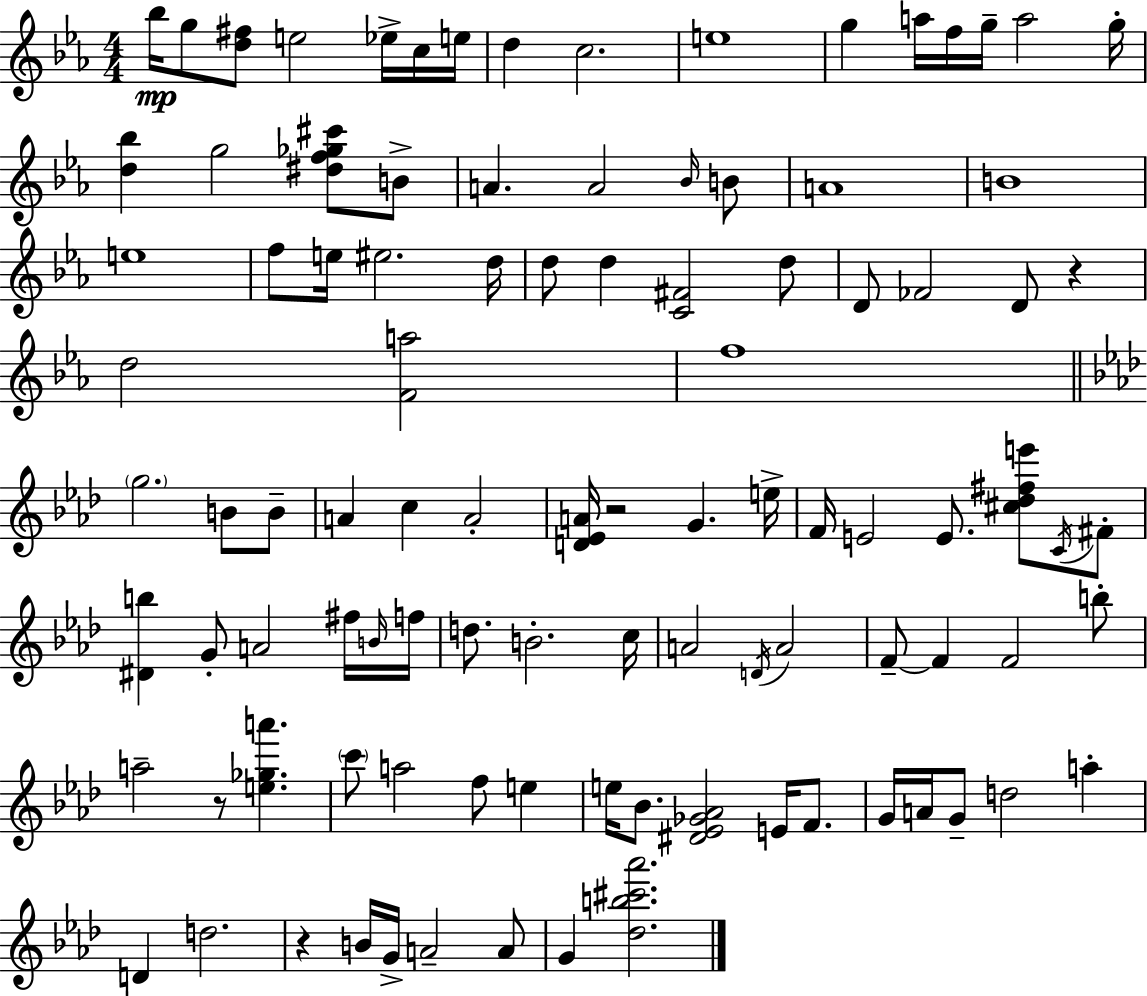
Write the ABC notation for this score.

X:1
T:
M:4/4
L:1/8
K:Eb
!mp!b/2 g [d^f] =e4 !accent!_e/2 c/2 =e/2 | d2 c6 | =e8 | g2 =a/2 f/2 !tenuto!g/2 =a4 .g/2 |
[db]2 g4 [^df_g^c'] !accent!=B | =A3 =A4 {B/2} =B | =A8 | =B8 |
=e8 | f =e/2 ^e6 d/2 | d d2 [C^F]4 d | D _F4 D z2 |
d4 [F=a]4 | f8 ||
K:Fm
g6 =B !tenuto!=B | =A2 c2 .=A4 | [=DE=A]/2 z4 G3 !accent!=e/2 | F/2 =E4 =E3/2 [^cd^f=e'] {/=C/2} .^F |
[^D=b]2 .G =A4 ^f/2 {=B/2} =f/2 | =d3/2 .=B6 c/2 | =A4 {/=D/2} =A4 | !tenuto!F- F2 F4 .=b |
!tenuto!=a4 z [=e_g=a']3 | c' =a4 f =e2 | =e/2 B3/2 [^D_E_GA]4 =E/2 F3/2 | G/2 =A/2 !tenuto!G =d4 .=a2 |
=D2 =d6 | z2 =B/2 !accent!G/2 !tenuto!=A4 =A | G2 [d=b^c'a']6 |]